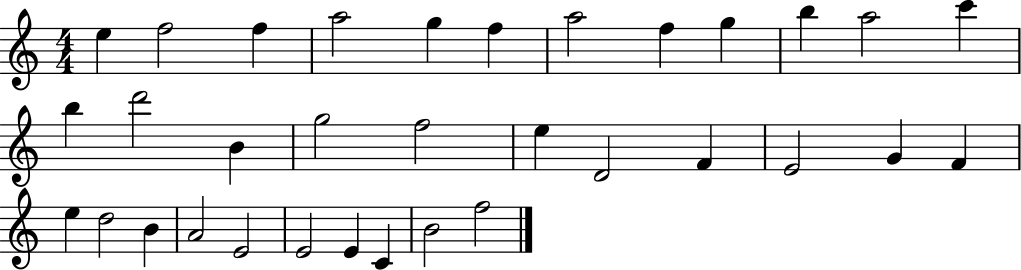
{
  \clef treble
  \numericTimeSignature
  \time 4/4
  \key c \major
  e''4 f''2 f''4 | a''2 g''4 f''4 | a''2 f''4 g''4 | b''4 a''2 c'''4 | \break b''4 d'''2 b'4 | g''2 f''2 | e''4 d'2 f'4 | e'2 g'4 f'4 | \break e''4 d''2 b'4 | a'2 e'2 | e'2 e'4 c'4 | b'2 f''2 | \break \bar "|."
}